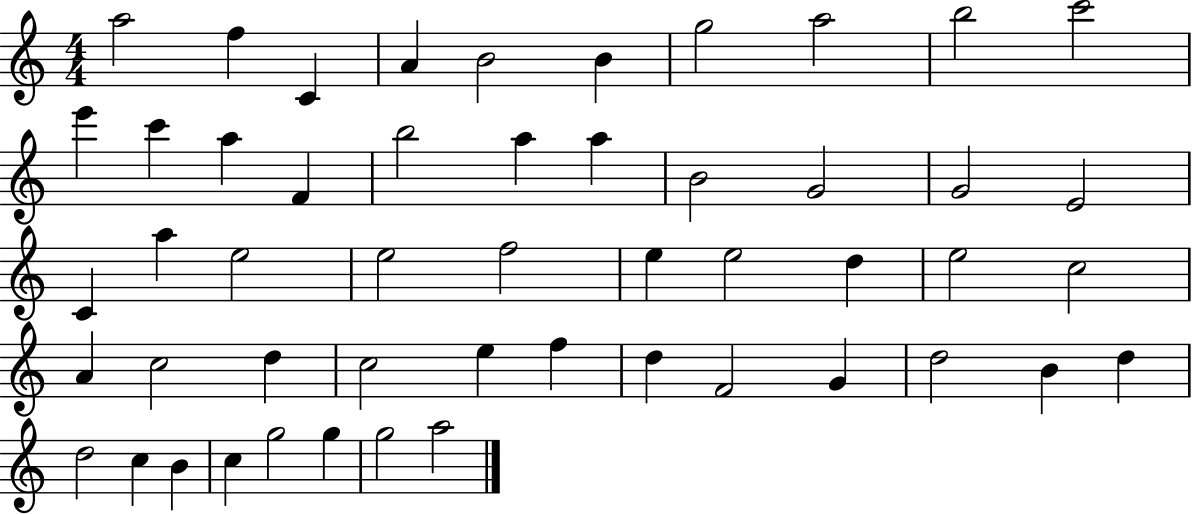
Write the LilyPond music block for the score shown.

{
  \clef treble
  \numericTimeSignature
  \time 4/4
  \key c \major
  a''2 f''4 c'4 | a'4 b'2 b'4 | g''2 a''2 | b''2 c'''2 | \break e'''4 c'''4 a''4 f'4 | b''2 a''4 a''4 | b'2 g'2 | g'2 e'2 | \break c'4 a''4 e''2 | e''2 f''2 | e''4 e''2 d''4 | e''2 c''2 | \break a'4 c''2 d''4 | c''2 e''4 f''4 | d''4 f'2 g'4 | d''2 b'4 d''4 | \break d''2 c''4 b'4 | c''4 g''2 g''4 | g''2 a''2 | \bar "|."
}